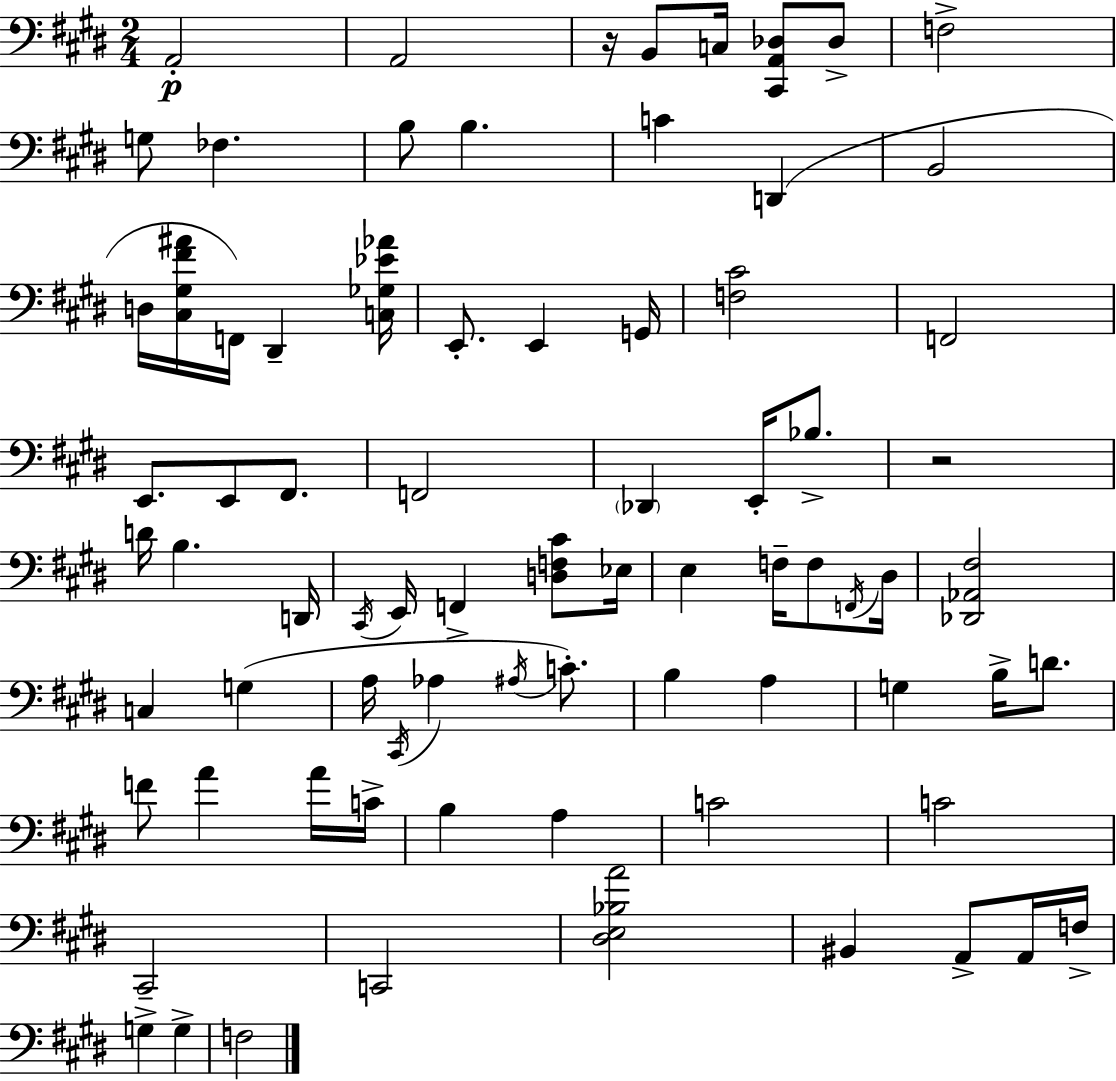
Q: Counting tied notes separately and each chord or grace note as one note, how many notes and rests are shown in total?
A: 77